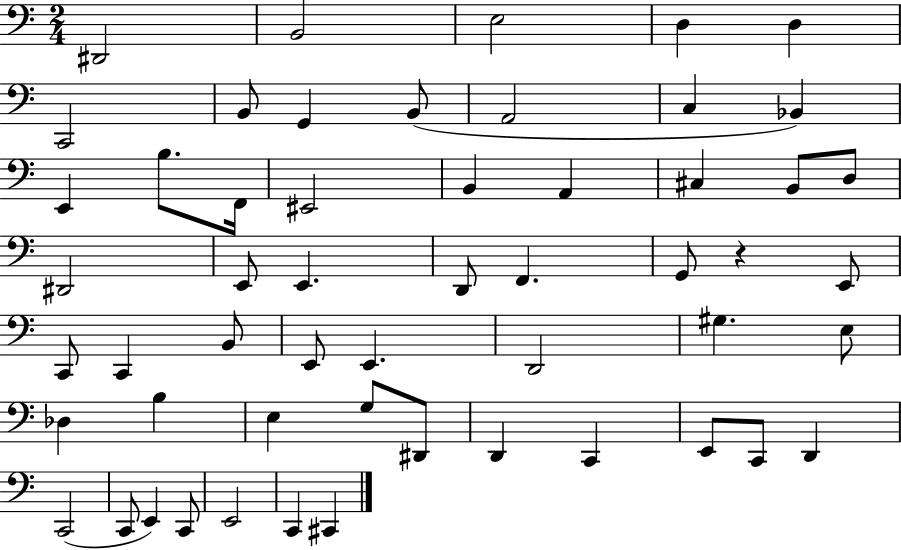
D#2/h B2/h E3/h D3/q D3/q C2/h B2/e G2/q B2/e A2/h C3/q Bb2/q E2/q B3/e. F2/s E#2/h B2/q A2/q C#3/q B2/e D3/e D#2/h E2/e E2/q. D2/e F2/q. G2/e R/q E2/e C2/e C2/q B2/e E2/e E2/q. D2/h G#3/q. E3/e Db3/q B3/q E3/q G3/e D#2/e D2/q C2/q E2/e C2/e D2/q C2/h C2/e E2/q C2/e E2/h C2/q C#2/q